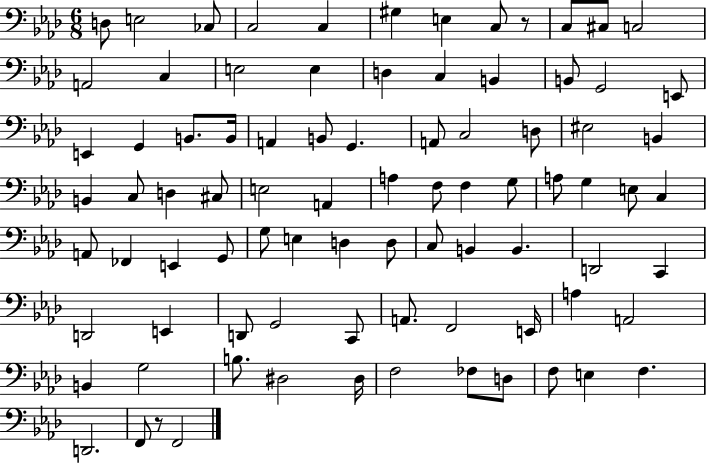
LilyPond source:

{
  \clef bass
  \numericTimeSignature
  \time 6/8
  \key aes \major
  d8 e2 ces8 | c2 c4 | gis4 e4 c8 r8 | c8 cis8 c2 | \break a,2 c4 | e2 e4 | d4 c4 b,4 | b,8 g,2 e,8 | \break e,4 g,4 b,8. b,16 | a,4 b,8 g,4. | a,8 c2 d8 | eis2 b,4 | \break b,4 c8 d4 cis8 | e2 a,4 | a4 f8 f4 g8 | a8 g4 e8 c4 | \break a,8 fes,4 e,4 g,8 | g8 e4 d4 d8 | c8 b,4 b,4. | d,2 c,4 | \break d,2 e,4 | d,8 g,2 c,8 | a,8. f,2 e,16 | a4 a,2 | \break b,4 g2 | b8. dis2 dis16 | f2 fes8 d8 | f8 e4 f4. | \break d,2. | f,8 r8 f,2 | \bar "|."
}